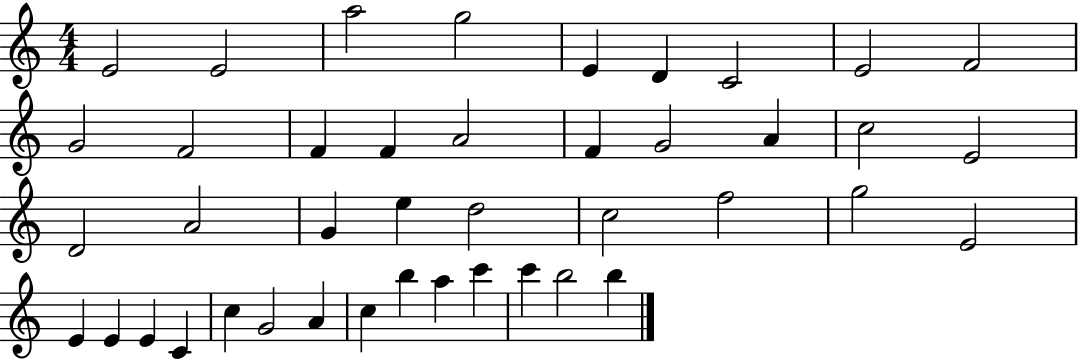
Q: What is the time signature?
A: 4/4